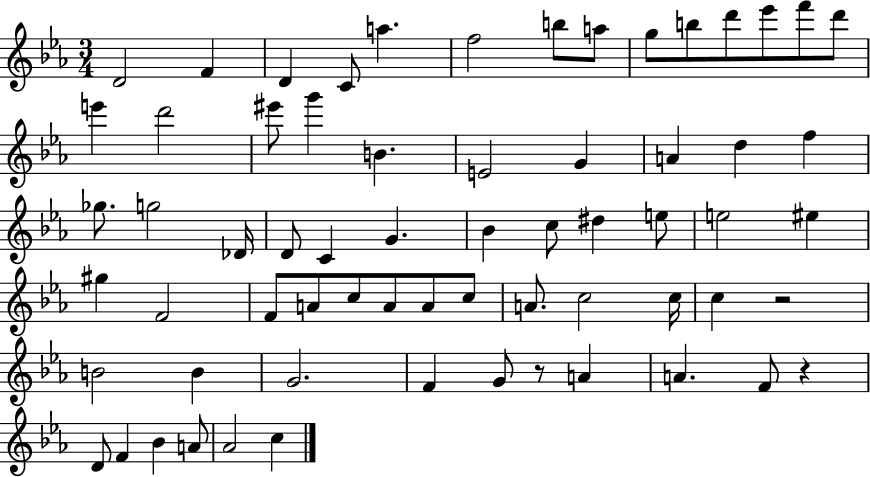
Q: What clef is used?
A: treble